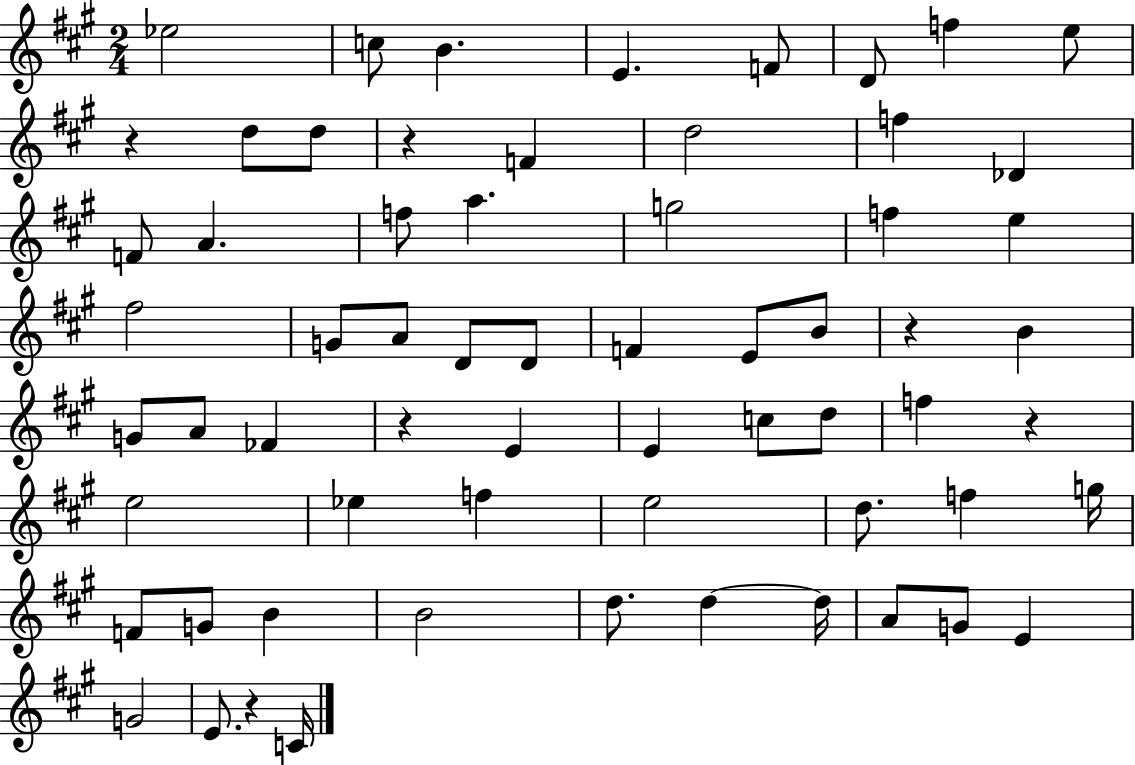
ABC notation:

X:1
T:
M:2/4
L:1/8
K:A
_e4 | =c B3 | E3 =F | D =f2 e |
z2 d d | z2 =F2 | d4 | =f2 _D2 |
=F A3 | =f a3 | =g4 | =f2 e2 |
f4 | =G A D D | =F2 E B | z2 B2 |
=G A _F2 | z2 E2 | E2 =c d | =f2 z2 |
e4 | _e2 =f2 | e4 | d3/2 =f2 =g/2 |
=F =G B2 | B4 | d3/2 d2- d/2 | A =G E2 |
=G4 | E3/2 z2 =C/2 |]